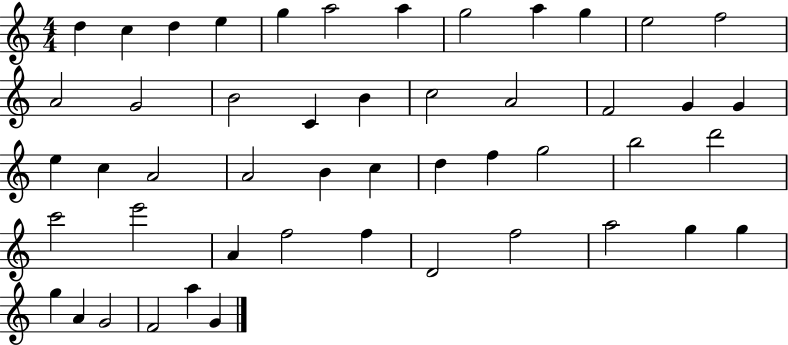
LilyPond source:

{
  \clef treble
  \numericTimeSignature
  \time 4/4
  \key c \major
  d''4 c''4 d''4 e''4 | g''4 a''2 a''4 | g''2 a''4 g''4 | e''2 f''2 | \break a'2 g'2 | b'2 c'4 b'4 | c''2 a'2 | f'2 g'4 g'4 | \break e''4 c''4 a'2 | a'2 b'4 c''4 | d''4 f''4 g''2 | b''2 d'''2 | \break c'''2 e'''2 | a'4 f''2 f''4 | d'2 f''2 | a''2 g''4 g''4 | \break g''4 a'4 g'2 | f'2 a''4 g'4 | \bar "|."
}